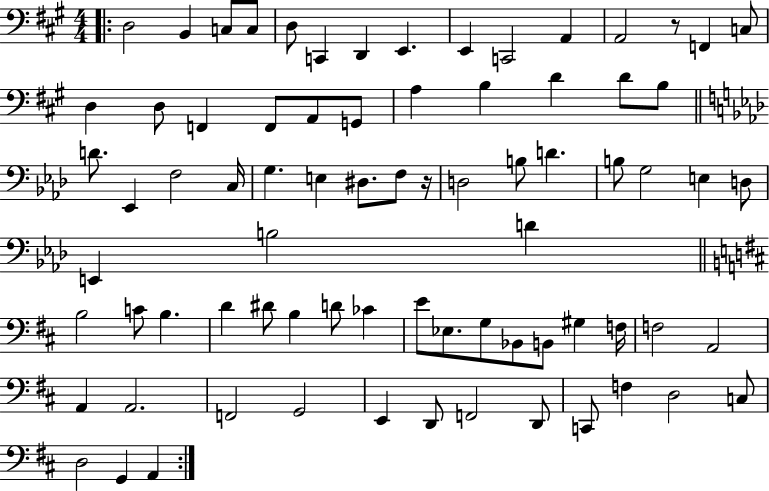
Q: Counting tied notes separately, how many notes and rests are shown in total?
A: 77